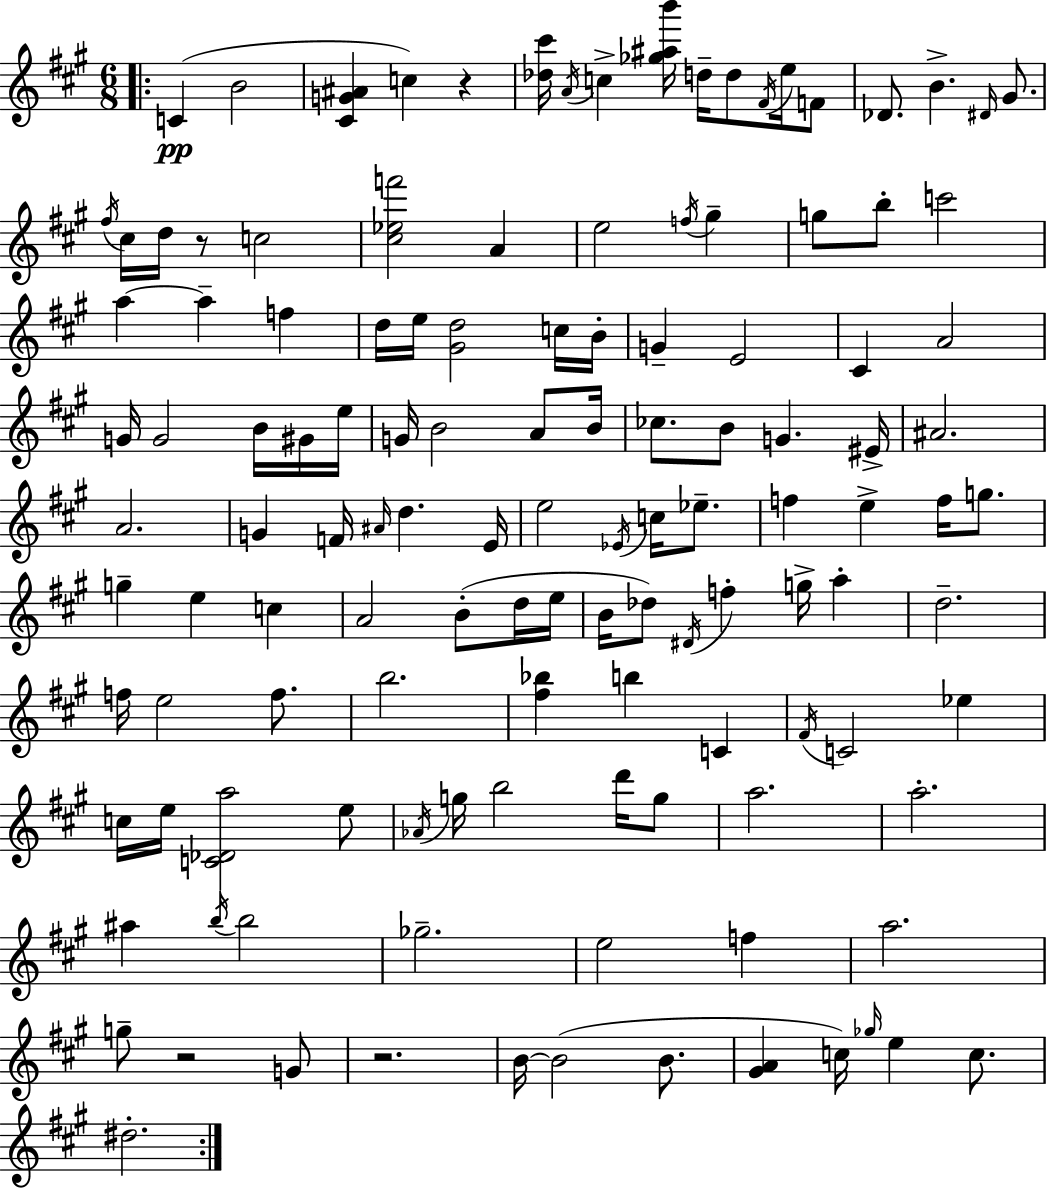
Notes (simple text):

C4/q B4/h [C#4,G4,A#4]/q C5/q R/q [Db5,C#6]/s {A4/s} C5/q [Gb5,A#5,B6]/s D5/s D5/e {F#4/s} E5/s F4/e Db4/e. B4/q. {D#4/s} G#4/e. {F#5/s} C#5/s D5/s R/e C5/h [C#5,Eb5,F6]/h A4/q E5/h {F5/s} G#5/q G5/e B5/e C6/h A5/q A5/q F5/q D5/s E5/s [G#4,D5]/h C5/s B4/s G4/q E4/h C#4/q A4/h G4/s G4/h B4/s G#4/s E5/s G4/s B4/h A4/e B4/s Cb5/e. B4/e G4/q. E#4/s A#4/h. A4/h. G4/q F4/s {A#4/s} D5/q. E4/s E5/h {Eb4/s} C5/s Eb5/e. F5/q E5/q F5/s G5/e. G5/q E5/q C5/q A4/h B4/e D5/s E5/s B4/s Db5/e {D#4/s} F5/q G5/s A5/q D5/h. F5/s E5/h F5/e. B5/h. [F#5,Bb5]/q B5/q C4/q {F#4/s} C4/h Eb5/q C5/s E5/s [C4,Db4,A5]/h E5/e {Ab4/s} G5/s B5/h D6/s G5/e A5/h. A5/h. A#5/q {B5/s} B5/h Gb5/h. E5/h F5/q A5/h. G5/e R/h G4/e R/h. B4/s B4/h B4/e. [G#4,A4]/q C5/s {Gb5/s} E5/q C5/e. D#5/h.